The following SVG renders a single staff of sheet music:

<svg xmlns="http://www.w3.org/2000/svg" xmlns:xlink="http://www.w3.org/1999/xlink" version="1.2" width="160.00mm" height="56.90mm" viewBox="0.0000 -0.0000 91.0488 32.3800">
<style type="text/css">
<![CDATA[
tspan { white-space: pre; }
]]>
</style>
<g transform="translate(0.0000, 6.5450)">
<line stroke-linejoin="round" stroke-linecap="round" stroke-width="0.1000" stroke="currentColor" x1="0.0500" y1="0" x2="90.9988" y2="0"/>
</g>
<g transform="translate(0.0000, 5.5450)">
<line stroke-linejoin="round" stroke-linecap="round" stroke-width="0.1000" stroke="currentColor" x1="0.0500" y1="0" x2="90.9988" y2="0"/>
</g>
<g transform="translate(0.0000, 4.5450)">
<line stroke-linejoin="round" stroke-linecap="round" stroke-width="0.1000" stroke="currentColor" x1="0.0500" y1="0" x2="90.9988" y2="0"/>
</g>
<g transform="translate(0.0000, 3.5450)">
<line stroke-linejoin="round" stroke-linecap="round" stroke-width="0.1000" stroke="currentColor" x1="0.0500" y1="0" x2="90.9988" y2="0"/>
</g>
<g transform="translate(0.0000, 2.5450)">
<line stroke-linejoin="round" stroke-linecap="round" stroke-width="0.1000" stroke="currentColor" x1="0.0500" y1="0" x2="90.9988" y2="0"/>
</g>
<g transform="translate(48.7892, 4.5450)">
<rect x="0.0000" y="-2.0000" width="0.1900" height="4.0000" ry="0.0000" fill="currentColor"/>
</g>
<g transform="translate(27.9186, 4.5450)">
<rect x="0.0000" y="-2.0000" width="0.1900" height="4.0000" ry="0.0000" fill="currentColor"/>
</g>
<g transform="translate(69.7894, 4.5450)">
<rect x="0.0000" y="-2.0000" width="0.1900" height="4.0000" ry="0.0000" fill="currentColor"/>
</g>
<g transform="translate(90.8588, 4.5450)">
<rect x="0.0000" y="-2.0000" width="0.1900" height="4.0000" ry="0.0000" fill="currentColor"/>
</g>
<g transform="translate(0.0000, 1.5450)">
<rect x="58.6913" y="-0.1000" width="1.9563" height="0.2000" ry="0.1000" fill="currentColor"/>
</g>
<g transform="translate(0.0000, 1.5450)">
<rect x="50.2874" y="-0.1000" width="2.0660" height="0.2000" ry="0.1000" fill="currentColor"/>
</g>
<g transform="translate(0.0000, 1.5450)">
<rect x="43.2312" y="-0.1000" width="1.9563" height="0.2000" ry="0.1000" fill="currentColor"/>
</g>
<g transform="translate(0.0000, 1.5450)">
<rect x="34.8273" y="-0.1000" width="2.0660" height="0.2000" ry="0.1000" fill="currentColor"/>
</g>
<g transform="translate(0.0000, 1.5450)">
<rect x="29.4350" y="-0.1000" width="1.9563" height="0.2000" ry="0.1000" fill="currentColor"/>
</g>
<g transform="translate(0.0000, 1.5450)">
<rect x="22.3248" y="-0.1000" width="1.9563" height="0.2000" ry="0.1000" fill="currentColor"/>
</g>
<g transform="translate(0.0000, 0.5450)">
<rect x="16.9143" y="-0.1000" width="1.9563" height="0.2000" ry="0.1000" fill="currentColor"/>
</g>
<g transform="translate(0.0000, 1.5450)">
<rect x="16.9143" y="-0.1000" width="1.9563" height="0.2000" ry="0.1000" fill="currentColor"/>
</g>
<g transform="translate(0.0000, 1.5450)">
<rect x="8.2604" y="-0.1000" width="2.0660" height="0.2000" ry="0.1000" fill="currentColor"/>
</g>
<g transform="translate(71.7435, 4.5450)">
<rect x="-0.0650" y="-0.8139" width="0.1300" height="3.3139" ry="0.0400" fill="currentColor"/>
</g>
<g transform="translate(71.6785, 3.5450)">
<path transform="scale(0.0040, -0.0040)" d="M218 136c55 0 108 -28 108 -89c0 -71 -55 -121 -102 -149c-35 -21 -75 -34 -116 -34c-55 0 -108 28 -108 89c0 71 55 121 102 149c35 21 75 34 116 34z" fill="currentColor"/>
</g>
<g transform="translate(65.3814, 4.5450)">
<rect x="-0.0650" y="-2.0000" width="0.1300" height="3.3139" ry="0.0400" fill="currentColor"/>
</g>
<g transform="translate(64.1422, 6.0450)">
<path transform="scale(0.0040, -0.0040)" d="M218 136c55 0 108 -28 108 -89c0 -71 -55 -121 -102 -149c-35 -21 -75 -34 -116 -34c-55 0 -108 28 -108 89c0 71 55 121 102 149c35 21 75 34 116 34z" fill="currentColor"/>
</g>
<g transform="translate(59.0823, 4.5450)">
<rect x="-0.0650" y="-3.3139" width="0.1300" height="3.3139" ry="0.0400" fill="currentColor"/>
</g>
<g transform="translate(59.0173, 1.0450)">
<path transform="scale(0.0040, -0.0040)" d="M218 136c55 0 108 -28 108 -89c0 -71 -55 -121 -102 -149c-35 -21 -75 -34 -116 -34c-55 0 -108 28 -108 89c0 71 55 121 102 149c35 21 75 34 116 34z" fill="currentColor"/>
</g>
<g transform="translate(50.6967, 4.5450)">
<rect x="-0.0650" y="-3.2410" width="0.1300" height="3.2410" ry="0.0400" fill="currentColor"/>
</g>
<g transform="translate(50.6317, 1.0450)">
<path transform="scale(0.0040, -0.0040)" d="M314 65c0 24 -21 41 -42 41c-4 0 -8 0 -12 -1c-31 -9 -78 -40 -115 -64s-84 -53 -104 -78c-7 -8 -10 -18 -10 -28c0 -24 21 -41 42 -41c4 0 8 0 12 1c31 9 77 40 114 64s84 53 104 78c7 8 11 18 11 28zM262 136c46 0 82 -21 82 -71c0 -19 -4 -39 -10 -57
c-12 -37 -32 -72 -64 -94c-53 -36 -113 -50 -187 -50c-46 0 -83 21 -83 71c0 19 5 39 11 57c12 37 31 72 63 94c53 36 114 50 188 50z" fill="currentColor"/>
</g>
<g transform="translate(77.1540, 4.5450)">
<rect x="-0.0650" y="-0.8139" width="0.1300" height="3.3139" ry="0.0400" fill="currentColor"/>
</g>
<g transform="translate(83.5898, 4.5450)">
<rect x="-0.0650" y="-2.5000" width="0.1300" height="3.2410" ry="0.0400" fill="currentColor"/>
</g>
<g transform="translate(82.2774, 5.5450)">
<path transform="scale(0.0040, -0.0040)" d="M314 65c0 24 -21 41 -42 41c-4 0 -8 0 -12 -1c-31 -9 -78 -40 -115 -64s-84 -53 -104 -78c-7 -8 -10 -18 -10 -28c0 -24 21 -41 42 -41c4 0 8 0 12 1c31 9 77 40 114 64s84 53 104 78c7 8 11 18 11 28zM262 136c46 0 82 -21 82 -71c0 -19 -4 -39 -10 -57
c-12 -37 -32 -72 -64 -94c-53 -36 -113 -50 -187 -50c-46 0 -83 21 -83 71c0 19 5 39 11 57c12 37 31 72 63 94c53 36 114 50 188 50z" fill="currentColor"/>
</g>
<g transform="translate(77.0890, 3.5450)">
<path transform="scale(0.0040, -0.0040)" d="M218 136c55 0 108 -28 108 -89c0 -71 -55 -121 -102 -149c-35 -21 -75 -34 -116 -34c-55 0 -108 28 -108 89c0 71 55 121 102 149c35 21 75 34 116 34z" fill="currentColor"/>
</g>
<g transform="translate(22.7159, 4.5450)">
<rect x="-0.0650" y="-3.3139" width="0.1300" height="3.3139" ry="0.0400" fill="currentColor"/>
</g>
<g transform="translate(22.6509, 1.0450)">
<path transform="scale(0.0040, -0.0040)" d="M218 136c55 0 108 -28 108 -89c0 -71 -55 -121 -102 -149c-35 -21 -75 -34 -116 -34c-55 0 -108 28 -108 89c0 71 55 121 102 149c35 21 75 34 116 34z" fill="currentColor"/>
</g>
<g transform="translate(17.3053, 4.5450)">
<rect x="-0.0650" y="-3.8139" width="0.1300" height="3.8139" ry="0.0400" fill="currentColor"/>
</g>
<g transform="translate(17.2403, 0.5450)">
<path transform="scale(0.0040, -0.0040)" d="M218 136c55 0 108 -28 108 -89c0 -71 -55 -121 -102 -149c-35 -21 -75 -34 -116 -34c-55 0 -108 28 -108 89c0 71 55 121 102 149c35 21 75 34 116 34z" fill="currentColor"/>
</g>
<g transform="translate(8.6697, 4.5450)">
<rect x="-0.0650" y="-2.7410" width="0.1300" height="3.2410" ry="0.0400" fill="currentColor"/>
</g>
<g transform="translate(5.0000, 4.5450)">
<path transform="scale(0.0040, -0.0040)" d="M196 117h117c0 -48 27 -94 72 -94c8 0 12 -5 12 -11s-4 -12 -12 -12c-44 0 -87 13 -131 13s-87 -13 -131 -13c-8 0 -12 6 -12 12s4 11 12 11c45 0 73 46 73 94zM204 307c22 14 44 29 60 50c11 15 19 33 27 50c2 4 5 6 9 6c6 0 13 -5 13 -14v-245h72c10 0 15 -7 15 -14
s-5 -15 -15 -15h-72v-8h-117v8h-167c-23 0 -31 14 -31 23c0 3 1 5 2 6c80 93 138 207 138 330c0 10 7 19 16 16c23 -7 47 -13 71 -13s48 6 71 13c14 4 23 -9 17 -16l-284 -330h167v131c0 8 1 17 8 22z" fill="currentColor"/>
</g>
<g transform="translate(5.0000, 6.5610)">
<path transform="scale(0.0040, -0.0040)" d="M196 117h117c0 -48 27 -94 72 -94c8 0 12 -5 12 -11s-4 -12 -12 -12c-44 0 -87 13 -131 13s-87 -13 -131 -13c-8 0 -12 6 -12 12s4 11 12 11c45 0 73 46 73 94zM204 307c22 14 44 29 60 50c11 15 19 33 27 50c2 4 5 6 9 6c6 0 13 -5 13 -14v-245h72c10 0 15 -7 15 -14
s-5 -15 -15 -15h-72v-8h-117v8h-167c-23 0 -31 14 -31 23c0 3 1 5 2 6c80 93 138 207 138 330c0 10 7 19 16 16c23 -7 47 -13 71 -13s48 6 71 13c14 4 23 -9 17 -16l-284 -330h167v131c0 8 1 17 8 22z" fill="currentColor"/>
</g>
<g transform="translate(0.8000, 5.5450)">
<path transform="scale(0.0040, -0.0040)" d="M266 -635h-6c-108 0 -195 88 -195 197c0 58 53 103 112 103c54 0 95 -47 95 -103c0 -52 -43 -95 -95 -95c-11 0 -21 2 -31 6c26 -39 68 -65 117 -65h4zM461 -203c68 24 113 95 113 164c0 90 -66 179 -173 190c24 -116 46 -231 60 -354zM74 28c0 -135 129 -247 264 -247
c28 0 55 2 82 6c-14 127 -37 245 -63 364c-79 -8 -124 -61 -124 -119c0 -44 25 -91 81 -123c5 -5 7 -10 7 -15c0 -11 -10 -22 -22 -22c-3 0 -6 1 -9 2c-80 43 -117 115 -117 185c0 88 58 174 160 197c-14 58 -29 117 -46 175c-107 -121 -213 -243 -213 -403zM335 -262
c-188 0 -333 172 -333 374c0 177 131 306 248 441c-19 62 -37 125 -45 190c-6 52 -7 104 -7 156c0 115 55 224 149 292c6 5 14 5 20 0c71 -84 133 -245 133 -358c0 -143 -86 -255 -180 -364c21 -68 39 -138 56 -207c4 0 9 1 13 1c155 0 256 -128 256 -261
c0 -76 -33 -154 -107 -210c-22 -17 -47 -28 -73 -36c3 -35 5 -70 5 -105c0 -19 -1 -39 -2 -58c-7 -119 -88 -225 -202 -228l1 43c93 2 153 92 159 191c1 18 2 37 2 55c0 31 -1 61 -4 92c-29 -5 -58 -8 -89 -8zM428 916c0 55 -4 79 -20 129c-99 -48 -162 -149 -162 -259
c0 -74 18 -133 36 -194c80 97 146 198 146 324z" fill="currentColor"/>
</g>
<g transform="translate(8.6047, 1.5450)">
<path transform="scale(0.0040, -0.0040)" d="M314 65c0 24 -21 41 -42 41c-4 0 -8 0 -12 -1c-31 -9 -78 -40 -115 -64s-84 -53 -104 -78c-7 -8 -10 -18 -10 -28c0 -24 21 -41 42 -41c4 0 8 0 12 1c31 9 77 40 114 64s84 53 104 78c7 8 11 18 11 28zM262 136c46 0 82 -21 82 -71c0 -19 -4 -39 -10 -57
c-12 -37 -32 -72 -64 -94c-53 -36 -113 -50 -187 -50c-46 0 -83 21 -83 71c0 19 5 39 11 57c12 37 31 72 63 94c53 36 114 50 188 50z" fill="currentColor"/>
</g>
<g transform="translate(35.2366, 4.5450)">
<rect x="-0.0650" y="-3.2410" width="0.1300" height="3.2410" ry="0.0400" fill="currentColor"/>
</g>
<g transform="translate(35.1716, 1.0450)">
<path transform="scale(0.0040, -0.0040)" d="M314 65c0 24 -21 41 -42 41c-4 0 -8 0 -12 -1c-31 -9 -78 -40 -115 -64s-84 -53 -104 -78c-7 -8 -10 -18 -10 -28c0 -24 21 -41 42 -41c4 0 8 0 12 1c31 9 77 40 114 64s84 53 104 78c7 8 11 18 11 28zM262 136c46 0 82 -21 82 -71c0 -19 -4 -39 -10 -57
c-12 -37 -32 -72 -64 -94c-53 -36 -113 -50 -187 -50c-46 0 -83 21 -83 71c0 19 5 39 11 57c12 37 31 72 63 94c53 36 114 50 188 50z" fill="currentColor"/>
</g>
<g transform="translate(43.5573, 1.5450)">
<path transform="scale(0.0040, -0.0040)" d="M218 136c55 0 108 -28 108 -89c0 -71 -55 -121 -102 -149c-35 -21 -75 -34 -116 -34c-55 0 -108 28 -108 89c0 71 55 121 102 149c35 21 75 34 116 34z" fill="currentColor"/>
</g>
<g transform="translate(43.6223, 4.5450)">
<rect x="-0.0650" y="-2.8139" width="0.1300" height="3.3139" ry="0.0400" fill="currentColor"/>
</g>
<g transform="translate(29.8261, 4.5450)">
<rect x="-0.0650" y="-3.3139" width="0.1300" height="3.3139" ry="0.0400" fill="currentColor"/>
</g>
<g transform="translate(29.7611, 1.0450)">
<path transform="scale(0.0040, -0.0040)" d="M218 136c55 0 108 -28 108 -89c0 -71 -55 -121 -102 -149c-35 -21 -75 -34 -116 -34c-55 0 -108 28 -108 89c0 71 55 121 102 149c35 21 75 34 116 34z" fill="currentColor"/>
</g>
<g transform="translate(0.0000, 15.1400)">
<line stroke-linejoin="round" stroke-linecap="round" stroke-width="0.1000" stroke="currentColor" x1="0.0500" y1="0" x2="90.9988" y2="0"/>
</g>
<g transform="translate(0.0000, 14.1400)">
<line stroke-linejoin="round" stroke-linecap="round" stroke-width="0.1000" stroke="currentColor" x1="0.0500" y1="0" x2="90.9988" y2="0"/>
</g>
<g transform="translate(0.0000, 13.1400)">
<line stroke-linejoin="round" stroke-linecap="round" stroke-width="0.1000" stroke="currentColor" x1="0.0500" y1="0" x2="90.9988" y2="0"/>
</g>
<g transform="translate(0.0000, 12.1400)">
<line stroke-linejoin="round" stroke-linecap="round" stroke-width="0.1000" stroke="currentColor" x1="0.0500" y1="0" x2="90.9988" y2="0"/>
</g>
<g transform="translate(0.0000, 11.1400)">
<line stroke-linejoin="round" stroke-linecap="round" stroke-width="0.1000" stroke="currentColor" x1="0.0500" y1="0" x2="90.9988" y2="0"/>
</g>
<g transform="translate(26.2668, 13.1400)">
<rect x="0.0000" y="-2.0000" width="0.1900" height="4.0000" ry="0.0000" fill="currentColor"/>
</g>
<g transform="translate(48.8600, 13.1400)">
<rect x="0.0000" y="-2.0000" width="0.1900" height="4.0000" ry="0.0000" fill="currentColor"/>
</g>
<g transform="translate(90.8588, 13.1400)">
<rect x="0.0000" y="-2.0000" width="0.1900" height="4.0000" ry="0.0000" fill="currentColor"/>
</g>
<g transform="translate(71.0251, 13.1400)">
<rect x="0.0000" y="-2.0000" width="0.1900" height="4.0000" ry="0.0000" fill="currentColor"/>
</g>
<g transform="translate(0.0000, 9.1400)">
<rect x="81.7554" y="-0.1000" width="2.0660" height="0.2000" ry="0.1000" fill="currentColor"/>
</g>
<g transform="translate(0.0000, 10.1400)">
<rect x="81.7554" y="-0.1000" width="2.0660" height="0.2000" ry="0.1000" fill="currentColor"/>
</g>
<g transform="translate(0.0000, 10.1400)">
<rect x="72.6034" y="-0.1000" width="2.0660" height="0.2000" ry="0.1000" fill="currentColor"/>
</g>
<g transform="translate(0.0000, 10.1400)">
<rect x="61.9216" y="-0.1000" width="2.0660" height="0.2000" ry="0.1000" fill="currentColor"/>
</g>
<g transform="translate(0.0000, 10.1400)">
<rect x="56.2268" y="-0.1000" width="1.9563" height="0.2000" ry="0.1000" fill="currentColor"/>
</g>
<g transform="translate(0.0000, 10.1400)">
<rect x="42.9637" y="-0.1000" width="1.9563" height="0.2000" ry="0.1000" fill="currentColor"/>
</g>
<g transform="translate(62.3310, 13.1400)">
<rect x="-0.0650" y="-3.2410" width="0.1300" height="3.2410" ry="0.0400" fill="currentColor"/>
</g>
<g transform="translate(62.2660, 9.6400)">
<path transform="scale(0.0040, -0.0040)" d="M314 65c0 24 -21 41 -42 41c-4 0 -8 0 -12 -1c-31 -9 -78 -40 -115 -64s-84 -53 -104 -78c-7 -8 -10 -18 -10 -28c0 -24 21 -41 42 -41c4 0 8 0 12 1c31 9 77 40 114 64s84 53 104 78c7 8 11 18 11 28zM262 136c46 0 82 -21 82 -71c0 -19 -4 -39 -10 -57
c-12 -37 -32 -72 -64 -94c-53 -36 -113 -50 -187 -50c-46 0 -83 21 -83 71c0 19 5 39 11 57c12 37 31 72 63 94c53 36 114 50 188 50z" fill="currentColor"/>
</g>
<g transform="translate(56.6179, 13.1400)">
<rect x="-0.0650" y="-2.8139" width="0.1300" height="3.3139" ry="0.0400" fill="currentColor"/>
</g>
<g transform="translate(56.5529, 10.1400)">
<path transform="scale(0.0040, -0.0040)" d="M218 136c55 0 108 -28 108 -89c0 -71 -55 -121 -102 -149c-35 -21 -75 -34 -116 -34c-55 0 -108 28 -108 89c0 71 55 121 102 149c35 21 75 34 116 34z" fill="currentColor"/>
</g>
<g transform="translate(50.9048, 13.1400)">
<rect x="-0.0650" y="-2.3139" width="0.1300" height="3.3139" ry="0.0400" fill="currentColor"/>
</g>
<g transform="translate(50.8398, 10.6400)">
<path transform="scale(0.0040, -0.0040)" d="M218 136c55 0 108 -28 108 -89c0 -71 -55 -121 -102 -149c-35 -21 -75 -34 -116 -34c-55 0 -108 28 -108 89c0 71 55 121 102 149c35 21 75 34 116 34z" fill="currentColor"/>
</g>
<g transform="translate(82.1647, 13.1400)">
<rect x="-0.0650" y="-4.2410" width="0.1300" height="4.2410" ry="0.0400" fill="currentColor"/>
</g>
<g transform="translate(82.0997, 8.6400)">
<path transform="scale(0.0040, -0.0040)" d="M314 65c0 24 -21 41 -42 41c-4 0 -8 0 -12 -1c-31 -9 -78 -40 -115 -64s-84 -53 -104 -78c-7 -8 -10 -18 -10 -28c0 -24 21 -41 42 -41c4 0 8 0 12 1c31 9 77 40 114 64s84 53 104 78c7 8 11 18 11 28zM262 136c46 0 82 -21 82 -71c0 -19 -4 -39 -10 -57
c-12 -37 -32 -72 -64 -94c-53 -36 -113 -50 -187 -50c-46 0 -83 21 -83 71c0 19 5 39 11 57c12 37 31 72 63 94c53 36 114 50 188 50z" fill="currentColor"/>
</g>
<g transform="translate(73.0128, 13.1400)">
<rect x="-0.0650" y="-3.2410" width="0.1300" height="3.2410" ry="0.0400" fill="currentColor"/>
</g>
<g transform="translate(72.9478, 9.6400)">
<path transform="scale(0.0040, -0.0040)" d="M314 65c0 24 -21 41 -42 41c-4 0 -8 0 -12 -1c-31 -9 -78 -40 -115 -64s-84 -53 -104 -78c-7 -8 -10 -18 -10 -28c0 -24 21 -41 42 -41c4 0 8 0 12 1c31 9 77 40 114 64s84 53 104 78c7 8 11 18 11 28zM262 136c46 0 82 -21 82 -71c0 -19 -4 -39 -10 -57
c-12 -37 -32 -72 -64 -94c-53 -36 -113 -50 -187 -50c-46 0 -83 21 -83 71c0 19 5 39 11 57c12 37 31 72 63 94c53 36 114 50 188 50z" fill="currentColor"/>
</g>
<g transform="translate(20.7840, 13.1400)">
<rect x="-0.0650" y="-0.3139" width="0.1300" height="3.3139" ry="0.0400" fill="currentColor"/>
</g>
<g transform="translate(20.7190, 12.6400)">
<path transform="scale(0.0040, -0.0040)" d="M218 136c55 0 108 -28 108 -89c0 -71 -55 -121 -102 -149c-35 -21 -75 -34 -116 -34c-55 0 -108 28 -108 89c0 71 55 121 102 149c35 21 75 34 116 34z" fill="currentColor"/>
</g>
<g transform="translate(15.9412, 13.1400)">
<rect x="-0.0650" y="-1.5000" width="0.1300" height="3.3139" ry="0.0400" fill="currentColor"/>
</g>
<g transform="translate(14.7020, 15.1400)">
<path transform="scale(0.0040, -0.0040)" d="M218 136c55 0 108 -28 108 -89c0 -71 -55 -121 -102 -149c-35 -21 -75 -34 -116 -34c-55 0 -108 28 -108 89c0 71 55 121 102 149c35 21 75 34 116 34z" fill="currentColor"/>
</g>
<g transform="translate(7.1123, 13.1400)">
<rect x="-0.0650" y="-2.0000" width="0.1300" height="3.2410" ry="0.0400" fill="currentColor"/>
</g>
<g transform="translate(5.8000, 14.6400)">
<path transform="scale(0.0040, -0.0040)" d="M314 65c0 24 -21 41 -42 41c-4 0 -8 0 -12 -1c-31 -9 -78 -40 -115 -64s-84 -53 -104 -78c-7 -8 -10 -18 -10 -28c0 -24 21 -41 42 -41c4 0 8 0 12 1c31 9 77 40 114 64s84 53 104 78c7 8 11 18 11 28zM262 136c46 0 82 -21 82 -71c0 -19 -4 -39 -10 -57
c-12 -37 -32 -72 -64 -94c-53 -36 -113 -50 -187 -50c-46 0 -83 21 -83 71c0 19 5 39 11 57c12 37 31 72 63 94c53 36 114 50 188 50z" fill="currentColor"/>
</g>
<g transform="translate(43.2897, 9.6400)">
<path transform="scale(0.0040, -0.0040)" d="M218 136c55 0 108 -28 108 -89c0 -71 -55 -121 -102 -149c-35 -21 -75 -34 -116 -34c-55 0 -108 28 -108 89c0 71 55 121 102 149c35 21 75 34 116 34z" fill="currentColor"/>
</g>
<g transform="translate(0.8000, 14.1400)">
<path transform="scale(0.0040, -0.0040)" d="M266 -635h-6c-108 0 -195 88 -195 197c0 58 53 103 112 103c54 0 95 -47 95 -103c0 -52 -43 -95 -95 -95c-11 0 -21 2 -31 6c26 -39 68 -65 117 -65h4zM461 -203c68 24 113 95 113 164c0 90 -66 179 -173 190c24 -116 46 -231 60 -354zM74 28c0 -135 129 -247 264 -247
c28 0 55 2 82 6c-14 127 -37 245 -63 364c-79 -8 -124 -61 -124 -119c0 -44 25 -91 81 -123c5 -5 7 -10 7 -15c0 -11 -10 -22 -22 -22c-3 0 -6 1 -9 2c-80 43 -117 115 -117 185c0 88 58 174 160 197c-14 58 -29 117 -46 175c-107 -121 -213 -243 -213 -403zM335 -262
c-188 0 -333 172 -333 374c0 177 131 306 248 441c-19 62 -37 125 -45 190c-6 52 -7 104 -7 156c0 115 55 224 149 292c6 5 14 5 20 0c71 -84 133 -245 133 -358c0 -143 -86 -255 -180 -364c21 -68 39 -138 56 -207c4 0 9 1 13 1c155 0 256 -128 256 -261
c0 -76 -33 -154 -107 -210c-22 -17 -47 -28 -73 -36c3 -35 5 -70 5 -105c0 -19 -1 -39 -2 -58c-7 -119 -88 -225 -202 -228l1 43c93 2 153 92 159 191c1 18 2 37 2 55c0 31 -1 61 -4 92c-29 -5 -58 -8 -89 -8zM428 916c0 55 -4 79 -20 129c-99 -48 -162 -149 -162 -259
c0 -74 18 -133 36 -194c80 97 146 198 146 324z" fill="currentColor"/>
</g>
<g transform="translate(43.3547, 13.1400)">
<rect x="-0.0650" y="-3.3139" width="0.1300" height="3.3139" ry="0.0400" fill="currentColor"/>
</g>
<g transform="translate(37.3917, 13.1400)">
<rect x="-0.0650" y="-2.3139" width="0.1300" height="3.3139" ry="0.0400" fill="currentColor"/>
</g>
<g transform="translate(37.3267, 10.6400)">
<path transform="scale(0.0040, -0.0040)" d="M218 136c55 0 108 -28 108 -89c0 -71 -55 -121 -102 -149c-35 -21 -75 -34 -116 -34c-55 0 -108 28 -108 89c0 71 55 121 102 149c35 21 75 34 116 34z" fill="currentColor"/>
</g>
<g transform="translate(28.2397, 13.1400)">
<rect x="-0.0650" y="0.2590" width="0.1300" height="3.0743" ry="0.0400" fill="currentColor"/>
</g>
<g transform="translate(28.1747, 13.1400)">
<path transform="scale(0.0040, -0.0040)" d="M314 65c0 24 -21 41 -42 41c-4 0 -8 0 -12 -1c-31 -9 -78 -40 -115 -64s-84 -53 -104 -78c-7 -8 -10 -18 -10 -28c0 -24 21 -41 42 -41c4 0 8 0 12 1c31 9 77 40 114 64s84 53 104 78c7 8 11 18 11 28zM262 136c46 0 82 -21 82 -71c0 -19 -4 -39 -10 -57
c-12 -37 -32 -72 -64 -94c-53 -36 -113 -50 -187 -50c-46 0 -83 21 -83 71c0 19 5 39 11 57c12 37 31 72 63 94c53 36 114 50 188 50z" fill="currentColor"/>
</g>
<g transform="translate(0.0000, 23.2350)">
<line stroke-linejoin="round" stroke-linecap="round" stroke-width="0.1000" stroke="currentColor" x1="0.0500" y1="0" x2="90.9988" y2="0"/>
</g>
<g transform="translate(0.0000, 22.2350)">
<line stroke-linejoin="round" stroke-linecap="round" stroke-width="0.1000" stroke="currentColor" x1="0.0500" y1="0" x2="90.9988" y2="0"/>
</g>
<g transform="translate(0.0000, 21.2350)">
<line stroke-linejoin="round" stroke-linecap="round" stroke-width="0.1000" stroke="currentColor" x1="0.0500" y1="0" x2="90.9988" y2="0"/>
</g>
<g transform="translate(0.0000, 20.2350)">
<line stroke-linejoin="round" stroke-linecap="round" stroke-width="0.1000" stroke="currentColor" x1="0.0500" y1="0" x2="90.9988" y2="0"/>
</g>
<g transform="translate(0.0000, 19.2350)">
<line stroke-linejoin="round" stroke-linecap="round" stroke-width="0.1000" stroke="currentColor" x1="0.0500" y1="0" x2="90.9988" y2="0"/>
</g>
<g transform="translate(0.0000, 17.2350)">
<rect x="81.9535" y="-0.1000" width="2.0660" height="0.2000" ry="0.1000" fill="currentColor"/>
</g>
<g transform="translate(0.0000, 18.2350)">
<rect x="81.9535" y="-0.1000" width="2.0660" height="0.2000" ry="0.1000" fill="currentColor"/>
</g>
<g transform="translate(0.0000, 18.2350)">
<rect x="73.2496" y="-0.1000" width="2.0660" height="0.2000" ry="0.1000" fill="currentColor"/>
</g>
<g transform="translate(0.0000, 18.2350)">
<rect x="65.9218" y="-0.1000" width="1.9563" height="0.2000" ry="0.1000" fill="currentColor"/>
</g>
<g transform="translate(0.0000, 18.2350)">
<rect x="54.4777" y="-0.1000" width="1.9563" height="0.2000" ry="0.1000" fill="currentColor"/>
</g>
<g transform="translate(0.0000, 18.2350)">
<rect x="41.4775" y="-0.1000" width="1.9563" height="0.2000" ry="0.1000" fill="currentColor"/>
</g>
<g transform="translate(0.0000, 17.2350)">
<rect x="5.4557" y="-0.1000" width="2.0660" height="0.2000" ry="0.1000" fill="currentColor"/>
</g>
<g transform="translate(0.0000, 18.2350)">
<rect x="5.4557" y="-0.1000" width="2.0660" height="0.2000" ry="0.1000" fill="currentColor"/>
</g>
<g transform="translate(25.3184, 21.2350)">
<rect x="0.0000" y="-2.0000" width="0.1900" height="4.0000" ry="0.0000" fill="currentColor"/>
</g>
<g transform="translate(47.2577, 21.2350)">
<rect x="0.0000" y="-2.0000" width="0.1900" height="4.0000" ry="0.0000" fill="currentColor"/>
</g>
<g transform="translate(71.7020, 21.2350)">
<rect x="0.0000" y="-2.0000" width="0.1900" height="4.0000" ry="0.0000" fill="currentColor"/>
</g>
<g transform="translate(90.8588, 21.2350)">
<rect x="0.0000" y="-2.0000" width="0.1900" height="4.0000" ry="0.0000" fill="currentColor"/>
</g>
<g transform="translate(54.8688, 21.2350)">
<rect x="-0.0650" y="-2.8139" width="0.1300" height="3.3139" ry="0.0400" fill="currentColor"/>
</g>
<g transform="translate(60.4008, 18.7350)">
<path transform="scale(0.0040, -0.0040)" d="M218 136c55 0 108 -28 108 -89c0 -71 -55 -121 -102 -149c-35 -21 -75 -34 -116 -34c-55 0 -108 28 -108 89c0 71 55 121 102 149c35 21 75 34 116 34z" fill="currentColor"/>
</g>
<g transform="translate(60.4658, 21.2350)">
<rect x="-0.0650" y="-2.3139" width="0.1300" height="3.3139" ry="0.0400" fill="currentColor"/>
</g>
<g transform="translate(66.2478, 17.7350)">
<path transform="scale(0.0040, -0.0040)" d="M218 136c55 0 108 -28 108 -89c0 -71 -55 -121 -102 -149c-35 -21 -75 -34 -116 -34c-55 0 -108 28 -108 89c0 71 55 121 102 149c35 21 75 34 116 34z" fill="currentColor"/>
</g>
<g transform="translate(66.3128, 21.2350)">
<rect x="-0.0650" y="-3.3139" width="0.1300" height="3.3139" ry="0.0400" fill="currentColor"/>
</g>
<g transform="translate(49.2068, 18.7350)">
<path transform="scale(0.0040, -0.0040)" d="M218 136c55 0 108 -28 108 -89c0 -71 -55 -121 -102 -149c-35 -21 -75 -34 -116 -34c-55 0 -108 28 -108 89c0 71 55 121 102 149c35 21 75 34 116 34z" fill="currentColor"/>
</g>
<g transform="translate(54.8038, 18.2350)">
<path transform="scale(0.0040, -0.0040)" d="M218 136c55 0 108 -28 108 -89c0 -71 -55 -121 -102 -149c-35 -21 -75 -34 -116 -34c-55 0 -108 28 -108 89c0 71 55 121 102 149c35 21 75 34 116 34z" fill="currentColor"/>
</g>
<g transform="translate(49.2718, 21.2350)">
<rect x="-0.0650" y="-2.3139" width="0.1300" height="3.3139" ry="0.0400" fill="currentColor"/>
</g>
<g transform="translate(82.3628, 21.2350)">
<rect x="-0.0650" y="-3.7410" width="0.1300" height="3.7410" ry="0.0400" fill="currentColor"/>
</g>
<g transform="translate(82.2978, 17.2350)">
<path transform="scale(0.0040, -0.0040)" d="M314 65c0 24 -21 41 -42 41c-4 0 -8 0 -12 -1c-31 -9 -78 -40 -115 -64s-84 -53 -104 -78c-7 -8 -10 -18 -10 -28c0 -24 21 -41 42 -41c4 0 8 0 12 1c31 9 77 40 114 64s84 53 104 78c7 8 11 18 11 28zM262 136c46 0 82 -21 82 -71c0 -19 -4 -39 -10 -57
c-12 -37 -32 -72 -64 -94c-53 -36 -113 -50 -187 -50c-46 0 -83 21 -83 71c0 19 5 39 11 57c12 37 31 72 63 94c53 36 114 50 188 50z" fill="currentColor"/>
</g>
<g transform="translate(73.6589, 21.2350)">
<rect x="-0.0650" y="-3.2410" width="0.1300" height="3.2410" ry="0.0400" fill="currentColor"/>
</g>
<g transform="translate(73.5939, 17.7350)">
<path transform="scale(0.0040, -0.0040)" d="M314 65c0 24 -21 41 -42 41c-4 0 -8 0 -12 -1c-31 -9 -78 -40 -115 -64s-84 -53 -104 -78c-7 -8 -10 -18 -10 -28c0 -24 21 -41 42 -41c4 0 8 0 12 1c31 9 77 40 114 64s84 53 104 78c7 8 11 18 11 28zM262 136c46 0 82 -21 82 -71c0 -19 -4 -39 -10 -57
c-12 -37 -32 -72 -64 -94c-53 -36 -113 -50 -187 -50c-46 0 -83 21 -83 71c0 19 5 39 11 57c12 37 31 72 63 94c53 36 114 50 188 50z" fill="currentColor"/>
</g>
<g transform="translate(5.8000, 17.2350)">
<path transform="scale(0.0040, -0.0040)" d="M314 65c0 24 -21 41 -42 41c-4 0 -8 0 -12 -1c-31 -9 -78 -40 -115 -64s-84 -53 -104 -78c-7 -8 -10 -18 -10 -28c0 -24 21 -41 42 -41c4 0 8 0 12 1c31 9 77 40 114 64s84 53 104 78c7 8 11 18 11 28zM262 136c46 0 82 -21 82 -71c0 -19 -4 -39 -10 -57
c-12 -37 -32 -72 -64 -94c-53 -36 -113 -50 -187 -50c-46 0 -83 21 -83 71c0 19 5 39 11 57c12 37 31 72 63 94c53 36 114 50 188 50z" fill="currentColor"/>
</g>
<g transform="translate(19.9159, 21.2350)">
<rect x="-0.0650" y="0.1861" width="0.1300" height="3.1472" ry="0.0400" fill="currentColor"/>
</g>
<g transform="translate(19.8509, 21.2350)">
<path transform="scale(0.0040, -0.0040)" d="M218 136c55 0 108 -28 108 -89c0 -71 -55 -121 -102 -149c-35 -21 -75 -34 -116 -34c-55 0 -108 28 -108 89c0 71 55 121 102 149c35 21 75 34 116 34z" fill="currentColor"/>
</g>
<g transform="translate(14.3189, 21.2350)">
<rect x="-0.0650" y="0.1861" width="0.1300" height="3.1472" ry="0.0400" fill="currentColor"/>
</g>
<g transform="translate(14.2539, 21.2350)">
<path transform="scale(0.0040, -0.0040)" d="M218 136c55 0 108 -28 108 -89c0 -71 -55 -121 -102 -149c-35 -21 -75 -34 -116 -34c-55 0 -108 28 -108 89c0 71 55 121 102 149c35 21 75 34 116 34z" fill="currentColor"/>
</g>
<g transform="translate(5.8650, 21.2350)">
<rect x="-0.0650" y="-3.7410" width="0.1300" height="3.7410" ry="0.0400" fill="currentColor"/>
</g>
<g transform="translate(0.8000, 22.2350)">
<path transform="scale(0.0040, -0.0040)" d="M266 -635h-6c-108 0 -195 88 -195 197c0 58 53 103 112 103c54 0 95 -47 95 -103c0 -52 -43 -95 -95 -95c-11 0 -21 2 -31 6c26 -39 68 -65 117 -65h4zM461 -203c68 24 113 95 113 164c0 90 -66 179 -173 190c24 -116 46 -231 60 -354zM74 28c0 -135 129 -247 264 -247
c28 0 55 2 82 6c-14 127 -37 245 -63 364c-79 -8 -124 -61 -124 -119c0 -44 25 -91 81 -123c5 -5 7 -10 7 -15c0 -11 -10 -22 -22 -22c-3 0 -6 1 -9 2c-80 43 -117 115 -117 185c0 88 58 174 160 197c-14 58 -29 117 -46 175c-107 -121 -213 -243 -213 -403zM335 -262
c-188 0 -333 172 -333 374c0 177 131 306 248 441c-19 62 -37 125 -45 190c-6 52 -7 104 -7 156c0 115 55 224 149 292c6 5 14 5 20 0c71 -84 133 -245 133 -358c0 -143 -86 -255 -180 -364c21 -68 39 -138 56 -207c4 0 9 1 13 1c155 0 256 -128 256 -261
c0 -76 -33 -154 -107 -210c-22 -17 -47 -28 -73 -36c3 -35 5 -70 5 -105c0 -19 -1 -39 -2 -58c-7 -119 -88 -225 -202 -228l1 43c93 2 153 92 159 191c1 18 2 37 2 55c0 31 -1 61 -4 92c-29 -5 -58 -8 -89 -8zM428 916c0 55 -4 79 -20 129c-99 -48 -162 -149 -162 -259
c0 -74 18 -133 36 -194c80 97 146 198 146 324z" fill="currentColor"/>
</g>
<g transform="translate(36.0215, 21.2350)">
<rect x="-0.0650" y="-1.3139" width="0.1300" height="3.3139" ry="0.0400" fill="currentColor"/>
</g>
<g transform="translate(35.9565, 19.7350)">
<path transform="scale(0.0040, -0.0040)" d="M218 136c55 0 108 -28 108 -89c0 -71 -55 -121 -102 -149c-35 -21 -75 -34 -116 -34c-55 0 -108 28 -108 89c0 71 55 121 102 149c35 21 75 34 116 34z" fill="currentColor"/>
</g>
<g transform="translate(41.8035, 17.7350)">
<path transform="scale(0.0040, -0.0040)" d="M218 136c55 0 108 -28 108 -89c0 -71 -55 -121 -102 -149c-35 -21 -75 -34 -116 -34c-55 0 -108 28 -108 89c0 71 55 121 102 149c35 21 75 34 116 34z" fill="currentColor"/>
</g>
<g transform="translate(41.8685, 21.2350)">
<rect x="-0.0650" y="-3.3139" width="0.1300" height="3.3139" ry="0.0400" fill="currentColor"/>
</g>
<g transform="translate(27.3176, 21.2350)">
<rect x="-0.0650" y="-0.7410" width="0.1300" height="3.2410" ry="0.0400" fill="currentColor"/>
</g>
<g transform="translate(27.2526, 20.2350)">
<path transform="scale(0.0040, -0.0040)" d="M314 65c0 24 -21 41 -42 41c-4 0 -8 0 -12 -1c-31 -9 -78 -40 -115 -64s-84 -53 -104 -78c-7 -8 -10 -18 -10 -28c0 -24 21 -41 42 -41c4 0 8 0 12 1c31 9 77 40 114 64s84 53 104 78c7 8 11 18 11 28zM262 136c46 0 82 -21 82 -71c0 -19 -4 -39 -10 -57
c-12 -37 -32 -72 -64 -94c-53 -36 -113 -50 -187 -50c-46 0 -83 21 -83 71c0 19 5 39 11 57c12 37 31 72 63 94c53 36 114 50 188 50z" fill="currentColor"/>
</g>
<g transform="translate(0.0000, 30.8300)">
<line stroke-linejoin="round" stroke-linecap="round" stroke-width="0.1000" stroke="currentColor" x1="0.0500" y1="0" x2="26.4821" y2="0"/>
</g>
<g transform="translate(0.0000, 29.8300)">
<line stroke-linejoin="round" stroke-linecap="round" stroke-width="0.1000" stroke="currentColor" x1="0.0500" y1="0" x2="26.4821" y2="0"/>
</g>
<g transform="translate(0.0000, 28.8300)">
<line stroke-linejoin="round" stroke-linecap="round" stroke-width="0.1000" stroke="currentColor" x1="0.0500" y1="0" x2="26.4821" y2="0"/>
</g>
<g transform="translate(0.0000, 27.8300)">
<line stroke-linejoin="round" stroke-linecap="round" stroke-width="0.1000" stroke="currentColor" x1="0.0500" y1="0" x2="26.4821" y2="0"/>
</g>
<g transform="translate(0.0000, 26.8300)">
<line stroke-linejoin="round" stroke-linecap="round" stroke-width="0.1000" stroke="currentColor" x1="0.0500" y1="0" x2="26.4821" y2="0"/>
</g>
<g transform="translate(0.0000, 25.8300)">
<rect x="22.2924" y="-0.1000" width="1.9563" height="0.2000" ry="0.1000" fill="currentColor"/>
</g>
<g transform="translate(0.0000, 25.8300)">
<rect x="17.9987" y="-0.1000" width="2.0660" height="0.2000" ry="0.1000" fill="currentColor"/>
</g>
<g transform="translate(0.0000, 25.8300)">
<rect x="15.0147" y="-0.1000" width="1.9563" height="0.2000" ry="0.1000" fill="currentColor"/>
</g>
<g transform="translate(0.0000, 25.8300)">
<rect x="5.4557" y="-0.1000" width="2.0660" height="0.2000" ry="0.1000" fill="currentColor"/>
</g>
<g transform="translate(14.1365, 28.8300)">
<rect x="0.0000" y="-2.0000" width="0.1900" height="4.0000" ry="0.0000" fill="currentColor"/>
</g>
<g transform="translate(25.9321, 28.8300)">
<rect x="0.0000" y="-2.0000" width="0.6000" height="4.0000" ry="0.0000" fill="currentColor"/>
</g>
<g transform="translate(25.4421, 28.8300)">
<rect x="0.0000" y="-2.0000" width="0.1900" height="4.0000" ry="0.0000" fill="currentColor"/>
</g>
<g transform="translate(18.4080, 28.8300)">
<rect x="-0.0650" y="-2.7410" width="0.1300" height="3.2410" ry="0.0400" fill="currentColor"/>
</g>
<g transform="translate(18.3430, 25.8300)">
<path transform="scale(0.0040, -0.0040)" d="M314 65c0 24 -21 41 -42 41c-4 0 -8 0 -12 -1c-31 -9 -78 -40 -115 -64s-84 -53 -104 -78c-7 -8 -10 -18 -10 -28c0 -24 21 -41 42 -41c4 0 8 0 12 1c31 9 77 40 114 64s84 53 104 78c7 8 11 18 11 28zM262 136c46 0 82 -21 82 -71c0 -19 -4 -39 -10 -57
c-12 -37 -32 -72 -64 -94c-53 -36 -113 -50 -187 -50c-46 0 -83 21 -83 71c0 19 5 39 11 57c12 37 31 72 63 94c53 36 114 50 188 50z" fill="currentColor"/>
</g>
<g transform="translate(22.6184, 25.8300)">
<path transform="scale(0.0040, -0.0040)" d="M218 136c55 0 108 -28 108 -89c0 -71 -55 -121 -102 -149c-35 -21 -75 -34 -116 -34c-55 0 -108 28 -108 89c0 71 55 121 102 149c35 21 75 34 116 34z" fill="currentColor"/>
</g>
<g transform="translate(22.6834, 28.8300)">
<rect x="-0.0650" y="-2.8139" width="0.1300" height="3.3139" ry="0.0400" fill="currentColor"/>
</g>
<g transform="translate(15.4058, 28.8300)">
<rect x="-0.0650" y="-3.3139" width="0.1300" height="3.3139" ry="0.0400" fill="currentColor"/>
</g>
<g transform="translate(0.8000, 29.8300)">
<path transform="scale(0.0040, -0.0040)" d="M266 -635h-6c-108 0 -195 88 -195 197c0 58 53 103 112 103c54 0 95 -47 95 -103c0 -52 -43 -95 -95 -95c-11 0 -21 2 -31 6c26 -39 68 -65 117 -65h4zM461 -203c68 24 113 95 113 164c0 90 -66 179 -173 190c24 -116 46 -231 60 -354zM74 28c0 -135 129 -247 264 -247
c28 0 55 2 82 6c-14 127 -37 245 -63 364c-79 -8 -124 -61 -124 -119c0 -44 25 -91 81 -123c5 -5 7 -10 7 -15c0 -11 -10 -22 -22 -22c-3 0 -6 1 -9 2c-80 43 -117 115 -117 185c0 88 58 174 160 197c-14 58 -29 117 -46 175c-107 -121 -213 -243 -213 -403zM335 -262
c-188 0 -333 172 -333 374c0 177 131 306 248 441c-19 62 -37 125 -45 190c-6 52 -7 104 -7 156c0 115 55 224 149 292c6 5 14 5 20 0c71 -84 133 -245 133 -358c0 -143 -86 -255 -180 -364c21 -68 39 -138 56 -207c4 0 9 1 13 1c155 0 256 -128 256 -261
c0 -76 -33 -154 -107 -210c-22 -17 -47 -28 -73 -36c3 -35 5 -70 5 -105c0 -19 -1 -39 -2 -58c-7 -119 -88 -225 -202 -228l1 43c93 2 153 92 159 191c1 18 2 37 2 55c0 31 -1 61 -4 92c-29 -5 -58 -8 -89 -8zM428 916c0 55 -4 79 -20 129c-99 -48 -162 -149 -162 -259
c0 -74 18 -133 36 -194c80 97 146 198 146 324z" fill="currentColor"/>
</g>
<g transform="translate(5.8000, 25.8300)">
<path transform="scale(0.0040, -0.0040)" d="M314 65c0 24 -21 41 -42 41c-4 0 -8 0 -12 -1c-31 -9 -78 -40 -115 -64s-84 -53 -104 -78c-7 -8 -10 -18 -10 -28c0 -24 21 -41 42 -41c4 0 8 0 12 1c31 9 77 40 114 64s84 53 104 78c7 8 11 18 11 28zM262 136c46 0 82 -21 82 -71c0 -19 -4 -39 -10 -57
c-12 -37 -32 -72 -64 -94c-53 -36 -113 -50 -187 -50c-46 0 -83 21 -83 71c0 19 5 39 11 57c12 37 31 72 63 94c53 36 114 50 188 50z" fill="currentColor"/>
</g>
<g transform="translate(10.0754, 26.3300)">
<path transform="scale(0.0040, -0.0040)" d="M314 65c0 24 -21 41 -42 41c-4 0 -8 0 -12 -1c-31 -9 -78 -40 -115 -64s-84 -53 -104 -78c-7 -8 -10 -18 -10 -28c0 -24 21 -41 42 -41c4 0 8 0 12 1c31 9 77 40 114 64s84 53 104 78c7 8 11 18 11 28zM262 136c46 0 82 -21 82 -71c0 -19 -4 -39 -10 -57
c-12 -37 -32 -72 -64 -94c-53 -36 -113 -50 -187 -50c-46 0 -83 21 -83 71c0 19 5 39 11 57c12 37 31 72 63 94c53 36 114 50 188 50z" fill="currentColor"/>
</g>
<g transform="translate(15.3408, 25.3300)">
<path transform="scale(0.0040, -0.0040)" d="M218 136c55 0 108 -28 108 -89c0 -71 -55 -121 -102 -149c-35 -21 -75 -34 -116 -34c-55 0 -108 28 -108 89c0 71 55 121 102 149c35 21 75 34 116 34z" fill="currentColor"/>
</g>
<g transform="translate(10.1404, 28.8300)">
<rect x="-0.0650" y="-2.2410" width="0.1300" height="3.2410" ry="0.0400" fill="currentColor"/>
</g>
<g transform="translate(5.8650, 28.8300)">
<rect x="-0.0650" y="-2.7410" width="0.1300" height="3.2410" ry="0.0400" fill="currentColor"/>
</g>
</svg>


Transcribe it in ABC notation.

X:1
T:
M:4/4
L:1/8
K:C
a4 c'2 b2 | b2 b4 a2 | b4 b2 F2 | d2 d2 G4 |
F4 E2 c2 | B4 g2 b2 | g2 a2 b4 | b4 d'4 |
c'4 B2 B2 | d4 e2 b2 | g2 a2 g2 b2 | b4 c'4 |
a4 g4 | b2 a4 a2 |]